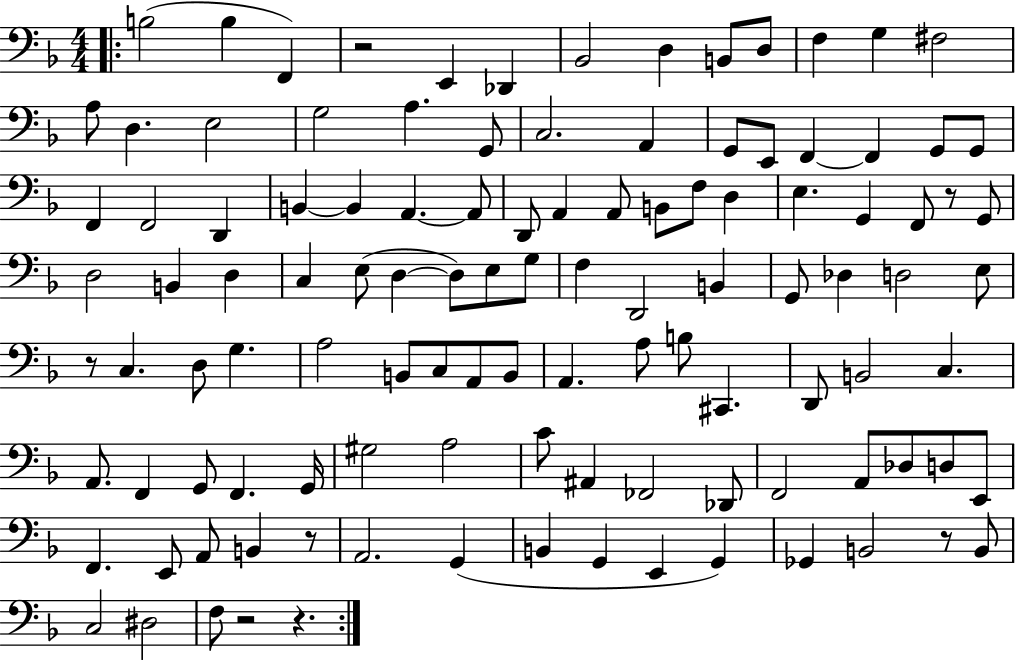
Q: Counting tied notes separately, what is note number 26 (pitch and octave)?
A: G2